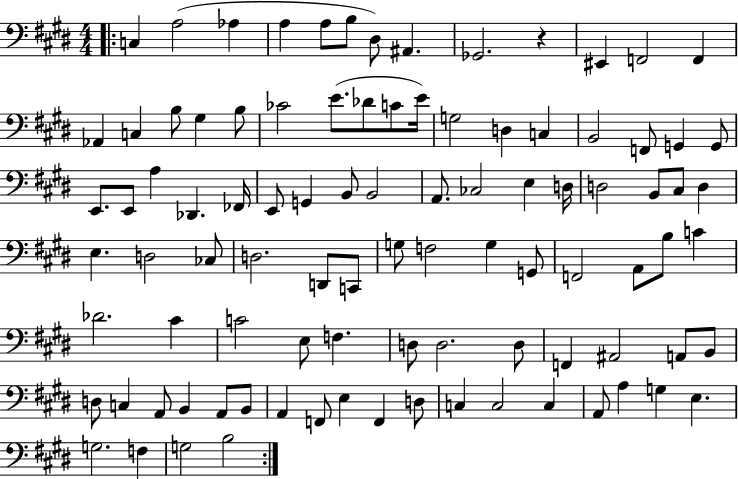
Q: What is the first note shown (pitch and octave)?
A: C3